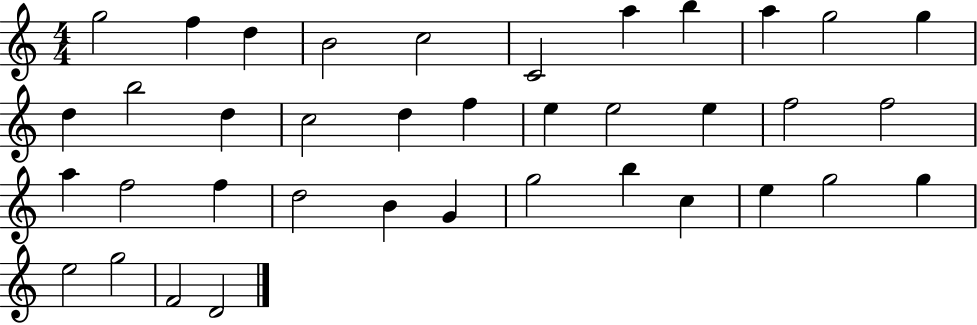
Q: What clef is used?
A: treble